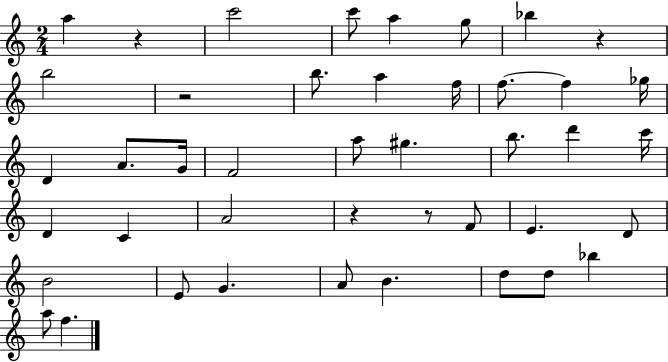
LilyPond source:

{
  \clef treble
  \numericTimeSignature
  \time 2/4
  \key c \major
  a''4 r4 | c'''2 | c'''8 a''4 g''8 | bes''4 r4 | \break b''2 | r2 | b''8. a''4 f''16 | f''8.~ f''4 ges''16 | \break d'4 a'8. g'16 | f'2 | a''8 gis''4. | b''8. d'''4 c'''16 | \break d'4 c'4 | a'2 | r4 r8 f'8 | e'4. d'8 | \break b'2 | e'8 g'4. | a'8 b'4. | d''8 d''8 bes''4 | \break a''8 f''4. | \bar "|."
}